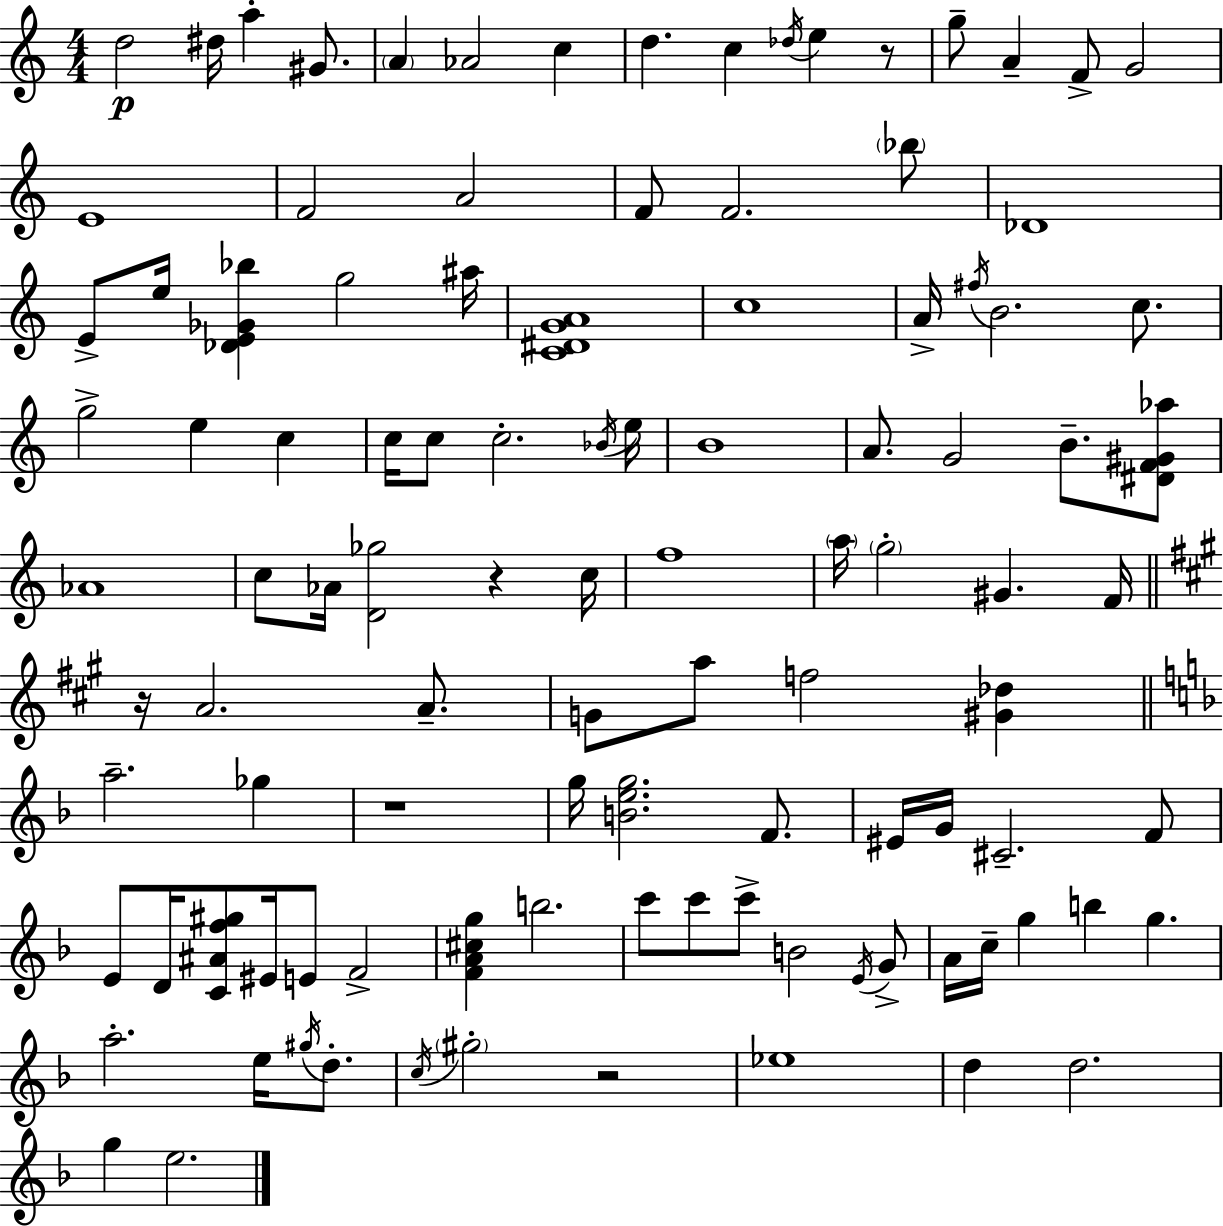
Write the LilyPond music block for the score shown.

{
  \clef treble
  \numericTimeSignature
  \time 4/4
  \key a \minor
  d''2\p dis''16 a''4-. gis'8. | \parenthesize a'4 aes'2 c''4 | d''4. c''4 \acciaccatura { des''16 } e''4 r8 | g''8-- a'4-- f'8-> g'2 | \break e'1 | f'2 a'2 | f'8 f'2. \parenthesize bes''8 | des'1 | \break e'8-> e''16 <des' e' ges' bes''>4 g''2 ais''16 | <c' dis' g' a'>1 | c''1 | a'16-> \acciaccatura { fis''16 } b'2. c''8. | \break g''2-> e''4 c''4 | c''16 c''8 c''2.-. \acciaccatura { bes'16 } e''16 | b'1 | a'8. g'2 b'8.-- <dis' f' gis' aes''>8 | \break aes'1 | c''8 aes'16 <d' ges''>2 r4 c''16 | f''1 | \parenthesize a''16 \parenthesize g''2-. gis'4. f'16 | \break \bar "||" \break \key a \major r16 a'2. a'8.-- | g'8 a''8 f''2 <gis' des''>4 | \bar "||" \break \key f \major a''2.-- ges''4 | r1 | g''16 <b' e'' g''>2. f'8. | eis'16 g'16 cis'2.-- f'8 | \break e'8 d'16 <c' ais' f'' gis''>8 eis'16 e'8 f'2-> | <f' a' cis'' g''>4 b''2. | c'''8 c'''8 c'''8-> b'2 \acciaccatura { e'16 } g'8-> | a'16 c''16-- g''4 b''4 g''4. | \break a''2.-. e''16 \acciaccatura { gis''16 } d''8.-. | \acciaccatura { c''16 } \parenthesize gis''2-. r2 | ees''1 | d''4 d''2. | \break g''4 e''2. | \bar "|."
}